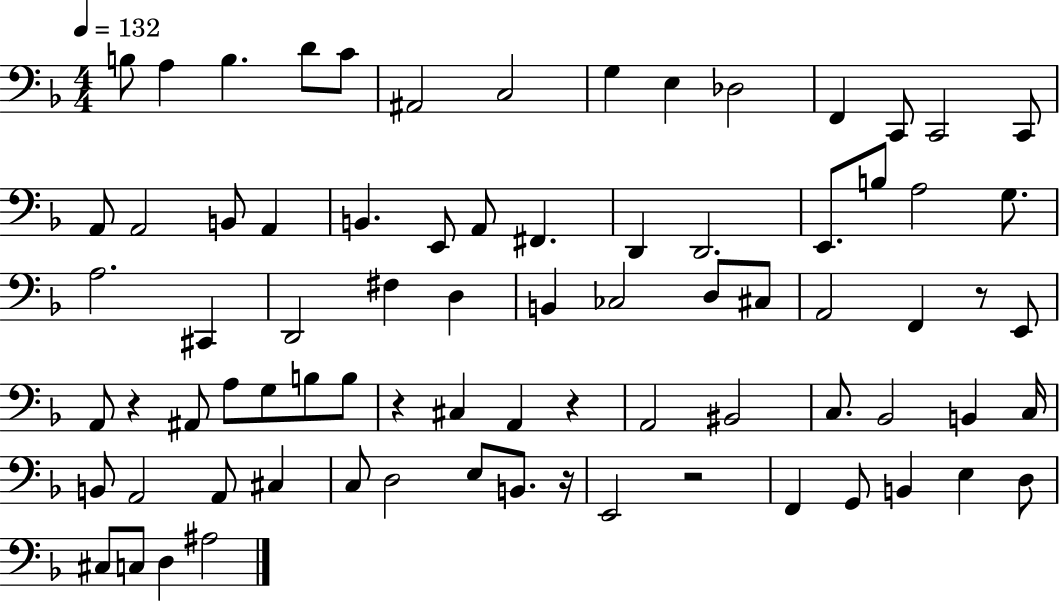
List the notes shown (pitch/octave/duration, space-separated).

B3/e A3/q B3/q. D4/e C4/e A#2/h C3/h G3/q E3/q Db3/h F2/q C2/e C2/h C2/e A2/e A2/h B2/e A2/q B2/q. E2/e A2/e F#2/q. D2/q D2/h. E2/e. B3/e A3/h G3/e. A3/h. C#2/q D2/h F#3/q D3/q B2/q Cb3/h D3/e C#3/e A2/h F2/q R/e E2/e A2/e R/q A#2/e A3/e G3/e B3/e B3/e R/q C#3/q A2/q R/q A2/h B#2/h C3/e. Bb2/h B2/q C3/s B2/e A2/h A2/e C#3/q C3/e D3/h E3/e B2/e. R/s E2/h R/h F2/q G2/e B2/q E3/q D3/e C#3/e C3/e D3/q A#3/h